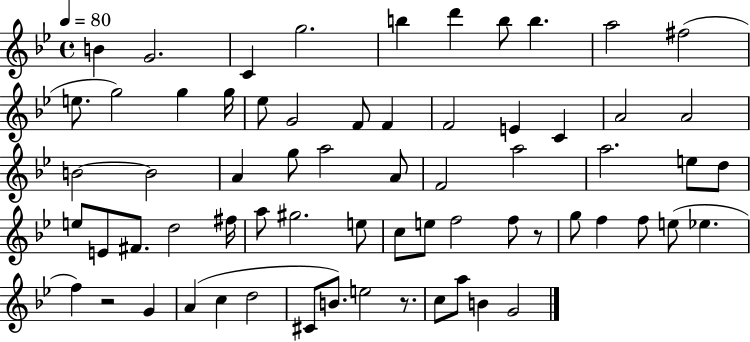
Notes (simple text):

B4/q G4/h. C4/q G5/h. B5/q D6/q B5/e B5/q. A5/h F#5/h E5/e. G5/h G5/q G5/s Eb5/e G4/h F4/e F4/q F4/h E4/q C4/q A4/h A4/h B4/h B4/h A4/q G5/e A5/h A4/e F4/h A5/h A5/h. E5/e D5/e E5/e E4/e F#4/e. D5/h F#5/s A5/e G#5/h. E5/e C5/e E5/e F5/h F5/e R/e G5/e F5/q F5/e E5/e Eb5/q. F5/q R/h G4/q A4/q C5/q D5/h C#4/e B4/e. E5/h R/e. C5/e A5/e B4/q G4/h